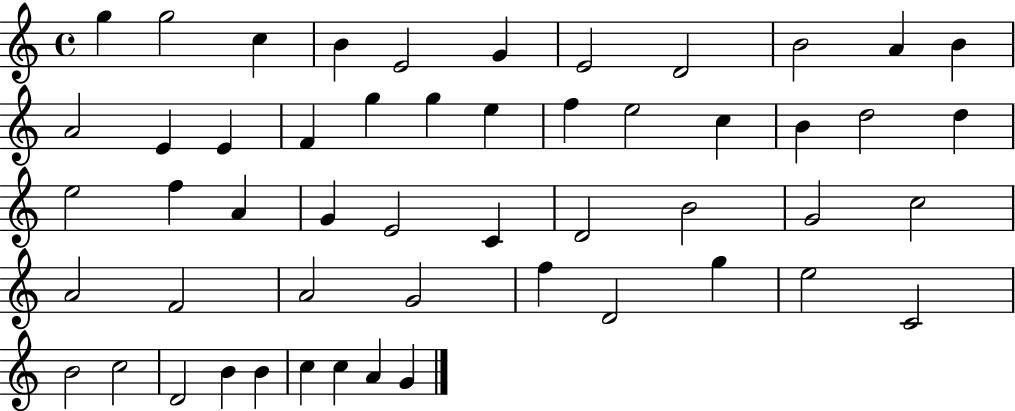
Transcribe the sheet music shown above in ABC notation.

X:1
T:
M:C
L:1/8
K:C
g2 g4 c2 | B2 E4 G2 | E4 D4 | B4 A2 B2 |
A4 E2 E2 | F2 g2 g2 e2 | f2 e4 c2 | B2 d4 d2 |
e4 f2 A2 | G2 E4 C2 | D4 B4 | G4 c4 |
A4 F4 | A4 G4 | f2 D4 g2 | e4 C4 |
B4 c4 | D4 B2 B2 | c2 c2 A2 G2 |]